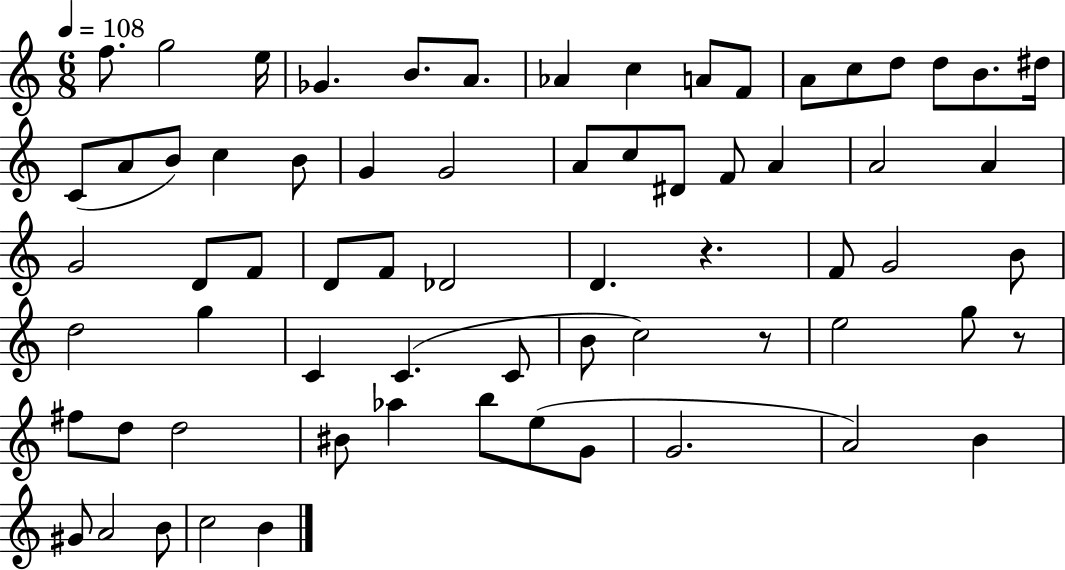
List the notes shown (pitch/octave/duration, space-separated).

F5/e. G5/h E5/s Gb4/q. B4/e. A4/e. Ab4/q C5/q A4/e F4/e A4/e C5/e D5/e D5/e B4/e. D#5/s C4/e A4/e B4/e C5/q B4/e G4/q G4/h A4/e C5/e D#4/e F4/e A4/q A4/h A4/q G4/h D4/e F4/e D4/e F4/e Db4/h D4/q. R/q. F4/e G4/h B4/e D5/h G5/q C4/q C4/q. C4/e B4/e C5/h R/e E5/h G5/e R/e F#5/e D5/e D5/h B#4/e Ab5/q B5/e E5/e G4/e G4/h. A4/h B4/q G#4/e A4/h B4/e C5/h B4/q